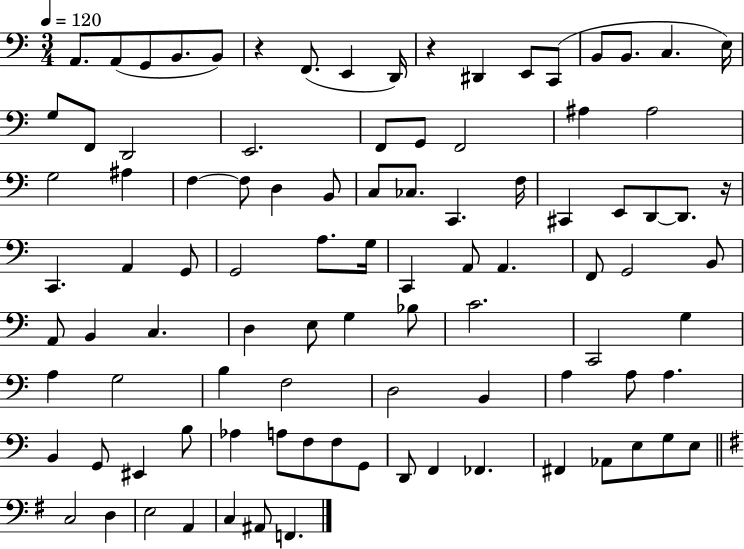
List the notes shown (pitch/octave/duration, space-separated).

A2/e. A2/e G2/e B2/e. B2/e R/q F2/e. E2/q D2/s R/q D#2/q E2/e C2/e B2/e B2/e. C3/q. E3/s G3/e F2/e D2/h E2/h. F2/e G2/e F2/h A#3/q A#3/h G3/h A#3/q F3/q F3/e D3/q B2/e C3/e Cb3/e. C2/q. F3/s C#2/q E2/e D2/e D2/e. R/s C2/q. A2/q G2/e G2/h A3/e. G3/s C2/q A2/e A2/q. F2/e G2/h B2/e A2/e B2/q C3/q. D3/q E3/e G3/q Bb3/e C4/h. C2/h G3/q A3/q G3/h B3/q F3/h D3/h B2/q A3/q A3/e A3/q. B2/q G2/e E#2/q B3/e Ab3/q A3/e F3/e F3/e G2/e D2/e F2/q Fb2/q. F#2/q Ab2/e E3/e G3/e E3/e C3/h D3/q E3/h A2/q C3/q A#2/e F2/q.